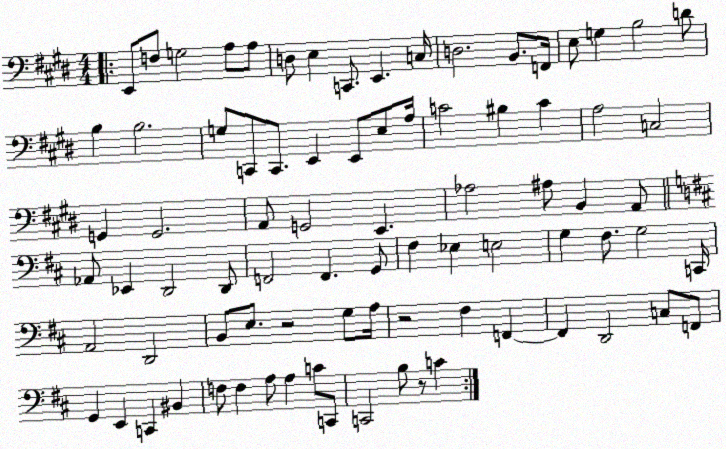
X:1
T:
M:4/4
L:1/8
K:E clef=bass
|: E,, =F, =G,4 A, A, | =D, E,2 =C,,3/2 E,,3 =C,/2 | =D,6 B,,3/2 =F,,/2 | E, =G,2 B,4 =D |
B,2 B,6 | =G, =C,, =C,,3/2 E,,2 E,, E, A,/2 | =C4 ^B,2 =C2 | A,4 =C,4 |
=G,,2 =G,,6 | A,, =G,,4 E,,3 | _A,4 ^A, B,,2 =A,, ||
K:Bm clef=bass
_A,, _E,,2 D,,4 D,, | =F,,4 =F,,3 G,, | F,2 _E,2 =E,4 | G,2 F,3/2 G,4 =C,,/2 |
A,,4 D,,4 | B,, E,3/2 z4 G, A,/2 | z4 F,2 =F,,2- | =F,,2 D,,4 =C, =F,, |
G,,2 E,,2 =C,,2 ^B,,2 | =F, =F,2 A, A,2 =C =C,, | =C,,4 B, z =C2 :|